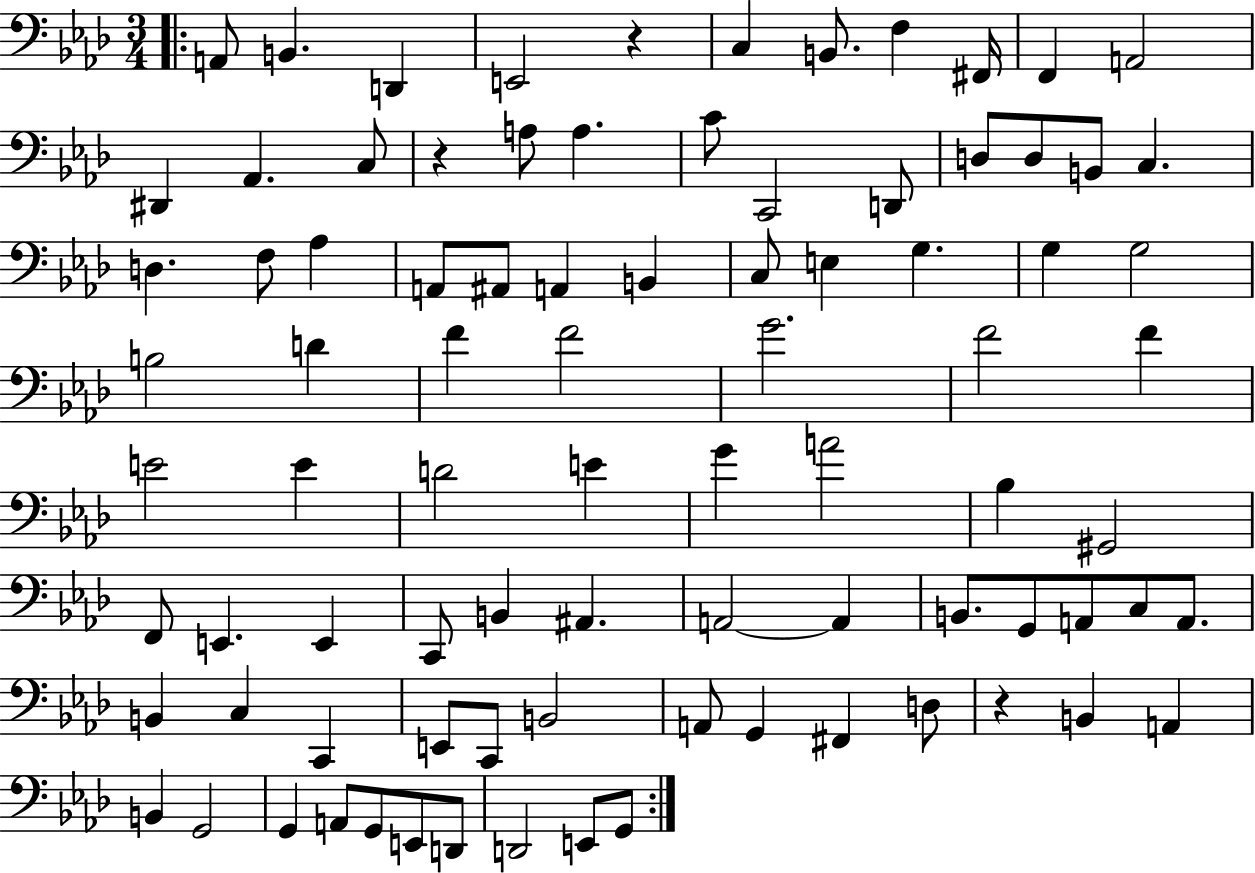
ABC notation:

X:1
T:
M:3/4
L:1/8
K:Ab clef=bass
|: =A,, =B,,3 =D,,2 | =E,,4 z2 | C,2 =B,,3/2 F,2 ^F,,/2 | F,,2 =A,,4 |
^D,,2 A,,3 C, | z2 =A, =A,3 | C C,,4 =D,, | =D, =D, =B,, C,3 |
=D,3 F, A,2 | =A,, ^A,, =A,,2 =B,,2 | C, =E,2 G,3 | G,2 G,4 |
=B,4 =D2 | F2 F4 | G6 | F4 F2 |
=E4 =E2 | =D4 =E2 | G2 =A4 | B,2 ^G,,4 |
F,, =E,,3 =E,,2 | C,, =B,,2 ^A,,3 | =A,,4- =A,,2 | =B,,3/2 G,, =A,, C, =A,,3/2 |
=B,,2 C,2 C,,2 | =E,, C,, =B,,4 | =A,, G,,2 ^F,,2 =D, | z2 =B,,2 =A,,2 |
=B,,2 G,,4 | G,,2 =A,, G,, =E,, =D,, | =D,,4 =E,, G,, :|